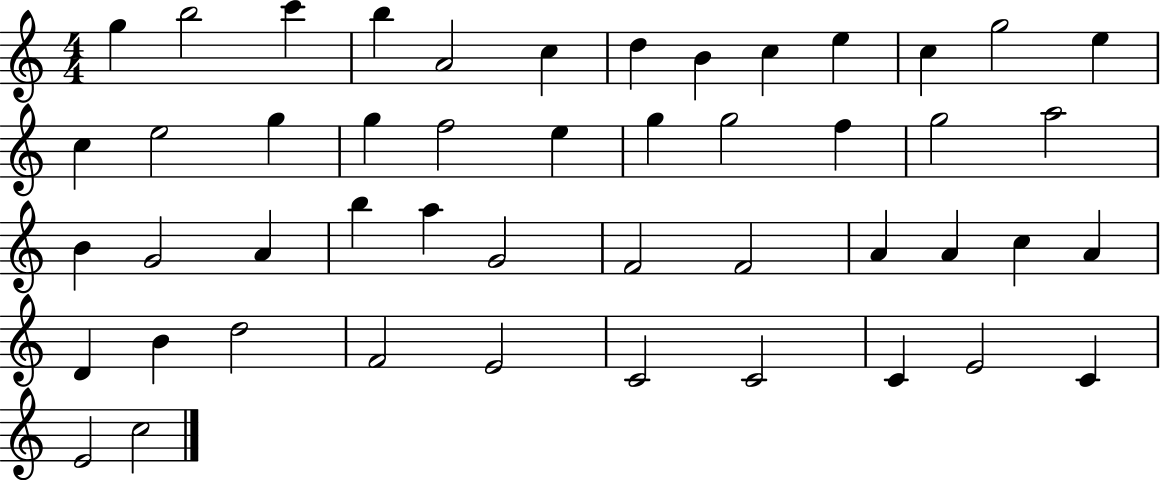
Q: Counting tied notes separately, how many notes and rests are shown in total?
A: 48